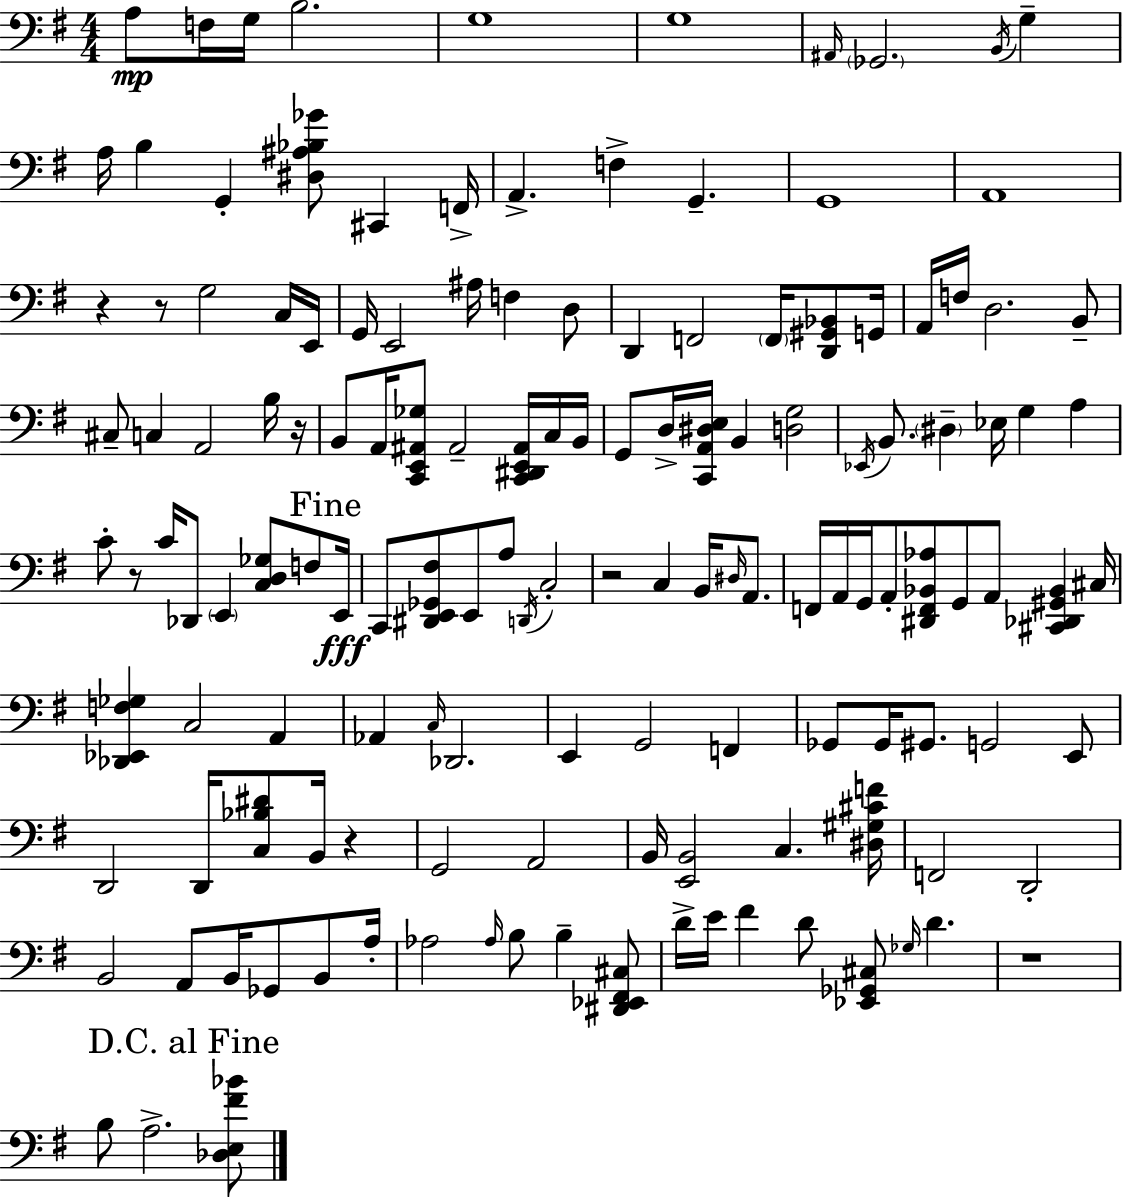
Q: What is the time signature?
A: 4/4